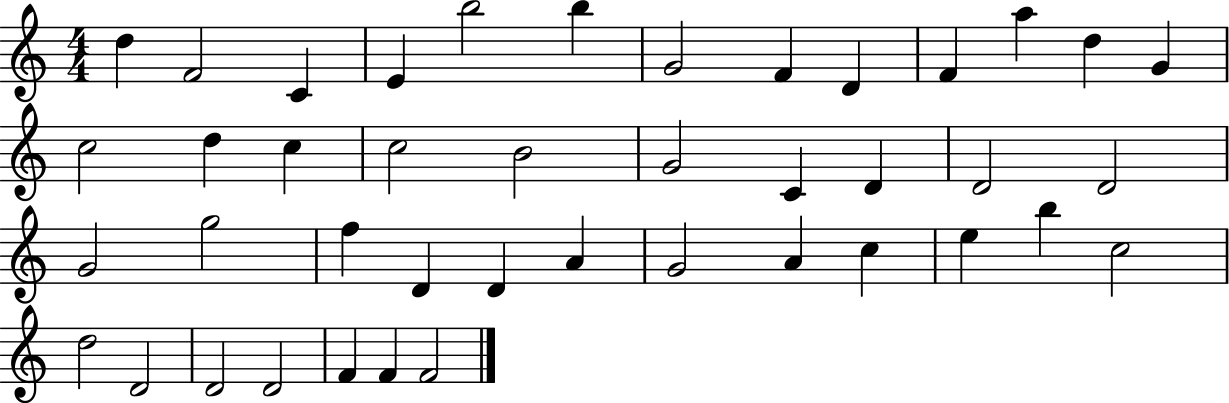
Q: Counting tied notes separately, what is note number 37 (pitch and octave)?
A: D4